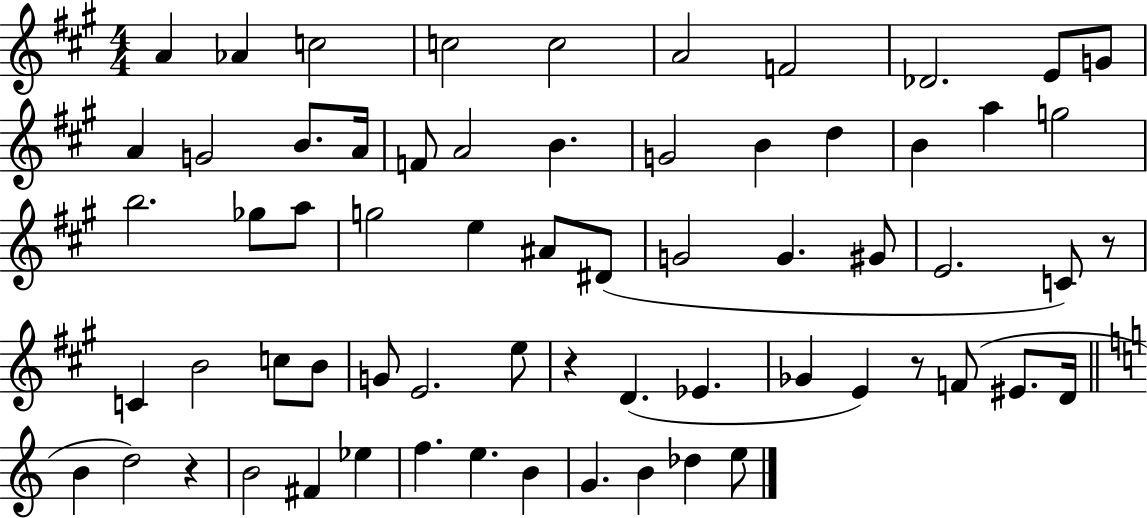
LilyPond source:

{
  \clef treble
  \numericTimeSignature
  \time 4/4
  \key a \major
  a'4 aes'4 c''2 | c''2 c''2 | a'2 f'2 | des'2. e'8 g'8 | \break a'4 g'2 b'8. a'16 | f'8 a'2 b'4. | g'2 b'4 d''4 | b'4 a''4 g''2 | \break b''2. ges''8 a''8 | g''2 e''4 ais'8 dis'8( | g'2 g'4. gis'8 | e'2. c'8) r8 | \break c'4 b'2 c''8 b'8 | g'8 e'2. e''8 | r4 d'4.( ees'4. | ges'4 e'4) r8 f'8( eis'8. d'16 | \break \bar "||" \break \key c \major b'4 d''2) r4 | b'2 fis'4 ees''4 | f''4. e''4. b'4 | g'4. b'4 des''4 e''8 | \break \bar "|."
}